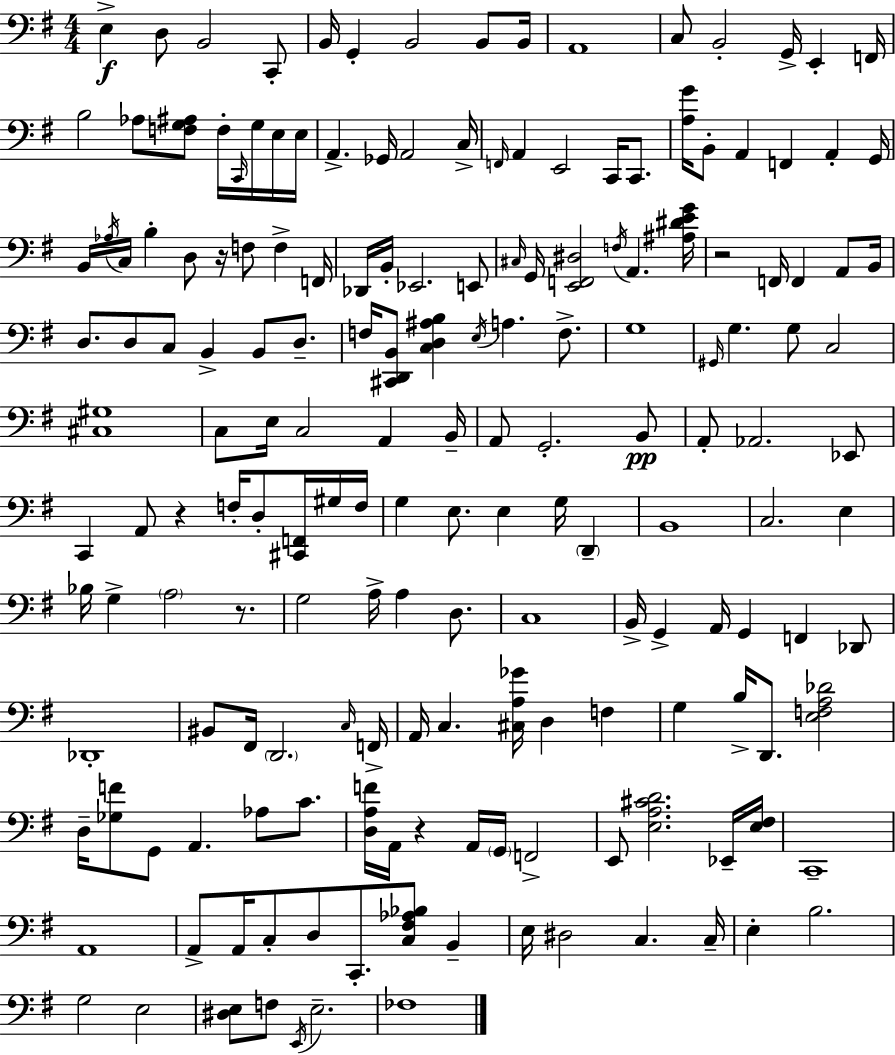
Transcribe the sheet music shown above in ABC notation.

X:1
T:
M:4/4
L:1/8
K:G clef=bass
!f!!accent!E,2 D, B,,4 .C,, | B,,/2 .G,,2 B,,4 B,, B,,/2 | A,,8 | C, .B,,4 !accent!G,,/2 .E,,2 =F,,/2 |
B,4 _A, [=F,G,^A,] .=F,/2 {C,,/2} G,/2 E,/2 E,/2 | !accent!A,,3 _G,,/2 A,,4 !accent!C,/2 | {=F,,/2} A,,2 E,,4 C,,/2 C,,3/2 | [A,G]/2 .B,, A,,2 =F,,2 .A,,2 G,,/2 |
B,,/2 {/_A,/2} C,/2 .B,2 D, z/2 =F, !accent!=F,2 =F,,/2 | _D,,/2 .B,,/2 _E,,6 =E,, | {^C,/2} G,,/2 [E,,=F,,^D,]4 {/=F,/2} A,,3 [^A,^DEG]/2 | z4 =F,,/2 =F,,2 A,, B,,/2 |
D,3/2 D, C, !accent!B,,2 B,, !tenuto!D,3/2 | =F,/2 [^C,,D,,B,,] [=C,D,^A,B,]2 {/E,/2} =A,3 !accent!=F,3/2 | G,8 | {^G,,/2} =G,3 =G, C,4 |
[^C,^G,]8 | C, E,/2 C,4 A,,2 !tenuto!B,,/2 | A,, .G,,6 !pp!B,, | .A,, _A,,6 _E,, |
C,,2 A,, z2 .=F,/2 .D, [^C,,=F,,]/2 ^G,/2 =F,/2 | G,2 E,3/2 E,2 G,/2 !tenuto!D,,2 | B,,8 | C,6 E,2 |
_B,/2 !accent!G,2 A,4 z3/2 | G,4 !accent!A,/2 A,2 D,3/2 | C,8 | !accent!B,,/2 !accent!G,,2 A,,/2 G,,2 =F,,2 _D,, |
._D,,8 | ^B,, F,,/2 D,,6 {C,/2} !accent!=F,,/2 | A,,/2 C,3 [^C,A,_G]/2 D,2 =F,2 | G,2 !accent!B,/2 D,,3/2 [E,=F,A,_D]4 |
!tenuto!D,/2 [_G,=F] =G,, A,,3 _A, C3/2 | [D,A,=F]/2 A,,/2 z2 A,,/2 G,,/2 !accent!=F,,4 | E,, [E,A,^CD]6 !tenuto!_E,,/2 [=E,F,]/2 | !tenuto!C,,8 |
A,,8 | !accent!A,, A,,/2 .C, D, .C,,3/2 [C,F,_A,_B,] !tenuto!=B,,2 | E,/2 ^D,4 C,3 !tenuto!C,/2 | .E,2 B,6 |
G,4 E,4 | [^D,E,] =F, {/E,,/2} !tenuto!E,6 | _F,8 |]